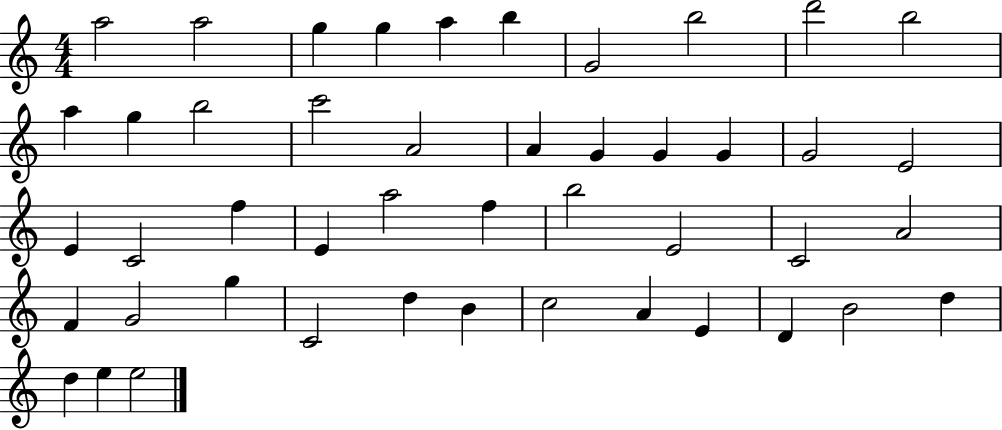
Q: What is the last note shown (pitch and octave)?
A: E5